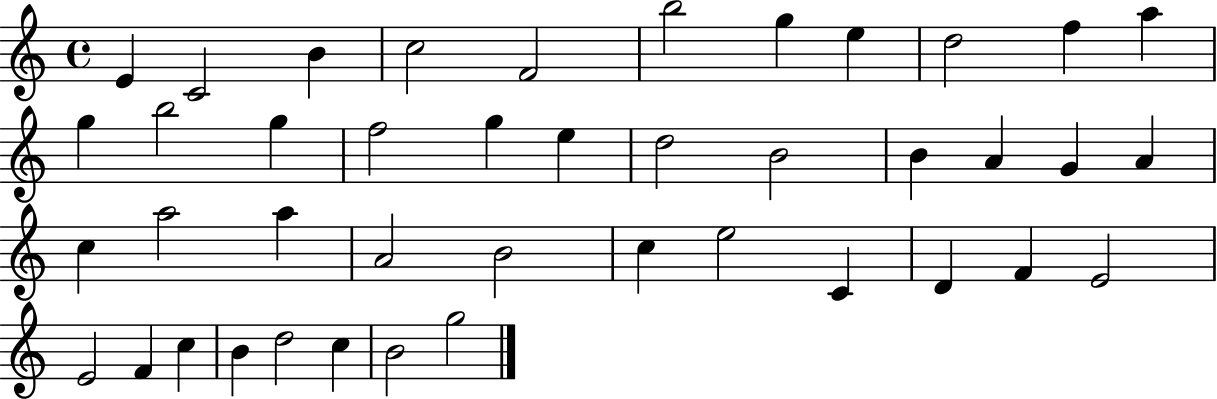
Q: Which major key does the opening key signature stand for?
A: C major